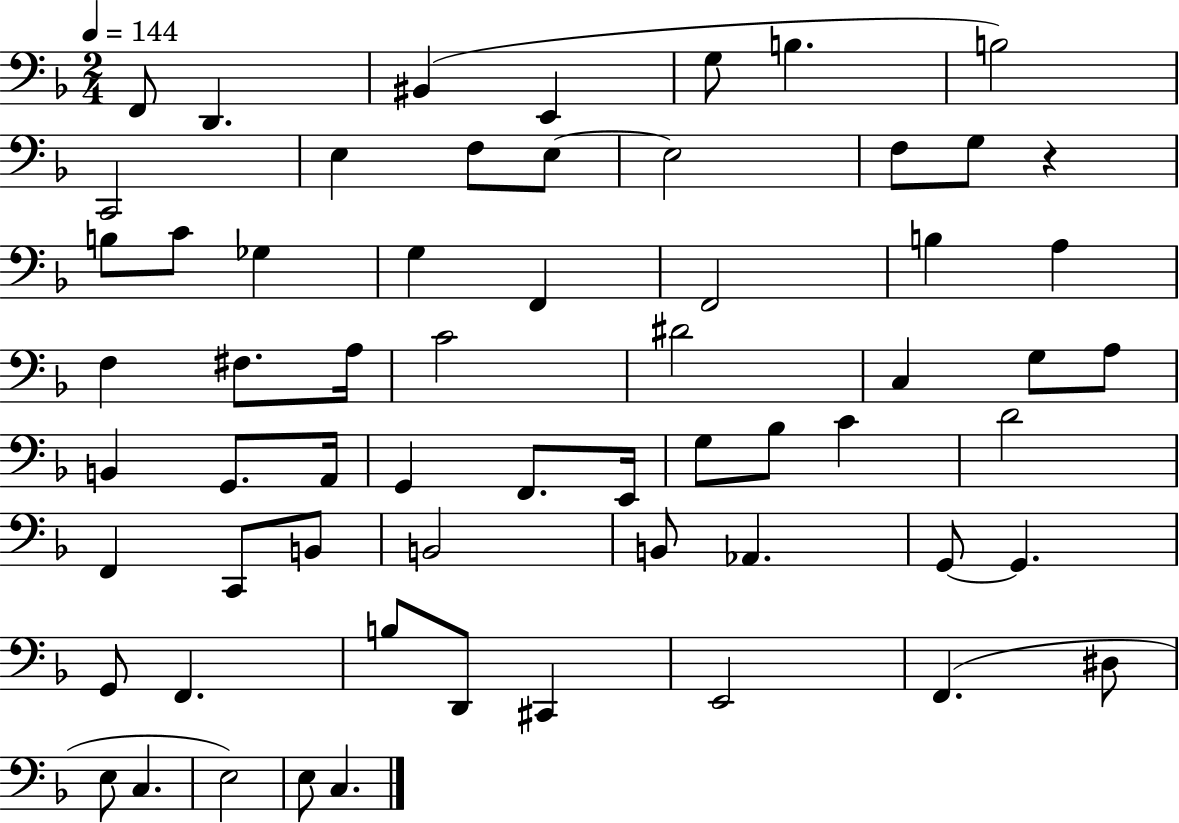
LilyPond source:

{
  \clef bass
  \numericTimeSignature
  \time 2/4
  \key f \major
  \tempo 4 = 144
  f,8 d,4. | bis,4( e,4 | g8 b4. | b2) | \break c,2 | e4 f8 e8~ | e2 | f8 g8 r4 | \break b8 c'8 ges4 | g4 f,4 | f,2 | b4 a4 | \break f4 fis8. a16 | c'2 | dis'2 | c4 g8 a8 | \break b,4 g,8. a,16 | g,4 f,8. e,16 | g8 bes8 c'4 | d'2 | \break f,4 c,8 b,8 | b,2 | b,8 aes,4. | g,8~ g,4. | \break g,8 f,4. | b8 d,8 cis,4 | e,2 | f,4.( dis8 | \break e8 c4. | e2) | e8 c4. | \bar "|."
}